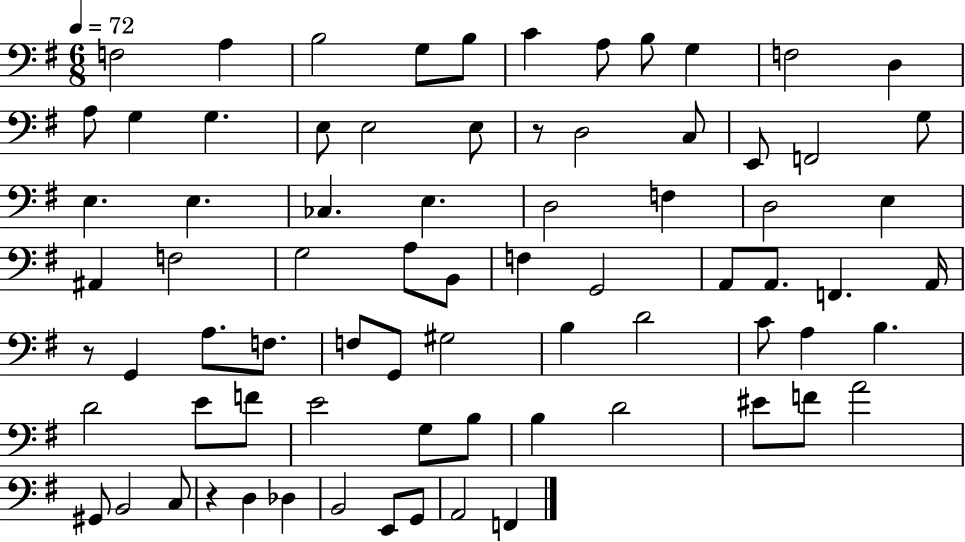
{
  \clef bass
  \numericTimeSignature
  \time 6/8
  \key g \major
  \tempo 4 = 72
  f2 a4 | b2 g8 b8 | c'4 a8 b8 g4 | f2 d4 | \break a8 g4 g4. | e8 e2 e8 | r8 d2 c8 | e,8 f,2 g8 | \break e4. e4. | ces4. e4. | d2 f4 | d2 e4 | \break ais,4 f2 | g2 a8 b,8 | f4 g,2 | a,8 a,8. f,4. a,16 | \break r8 g,4 a8. f8. | f8 g,8 gis2 | b4 d'2 | c'8 a4 b4. | \break d'2 e'8 f'8 | e'2 g8 b8 | b4 d'2 | eis'8 f'8 a'2 | \break gis,8 b,2 c8 | r4 d4 des4 | b,2 e,8 g,8 | a,2 f,4 | \break \bar "|."
}